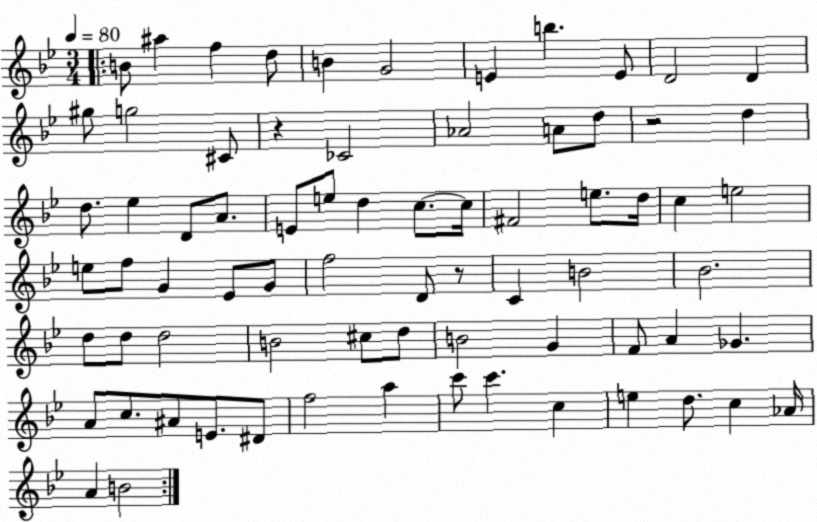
X:1
T:
M:3/4
L:1/8
Q:1/4=80
K:Bb
|: =B ^a2 f2 d | =B2 G4 | =E2 =b3 =E | D4 D2 |
^g =g4 ^C | z2 _C4 | _A4 =A d | z4 d2 |
d3/2 e2 D A3/2 | =E =e d2 c3/2- c/2 | ^F4 =e3/2 d/2 | c2 =e4 |
=e f G2 _E G | f4 D z | C2 =B4 | B6 |
d d d4 | =B4 ^c d | =B4 G2 | F A2 _G3 |
A c3/2 ^A =E3/2 ^D | f4 a2 | c' c'3 c2 | =e2 d3/2 c2 _A/2 |
A2 =B4 :|